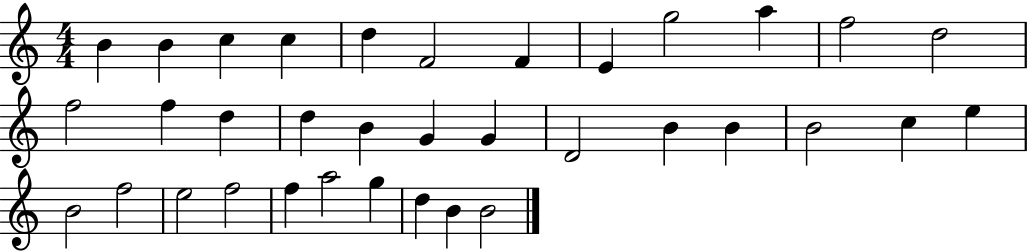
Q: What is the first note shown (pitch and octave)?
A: B4